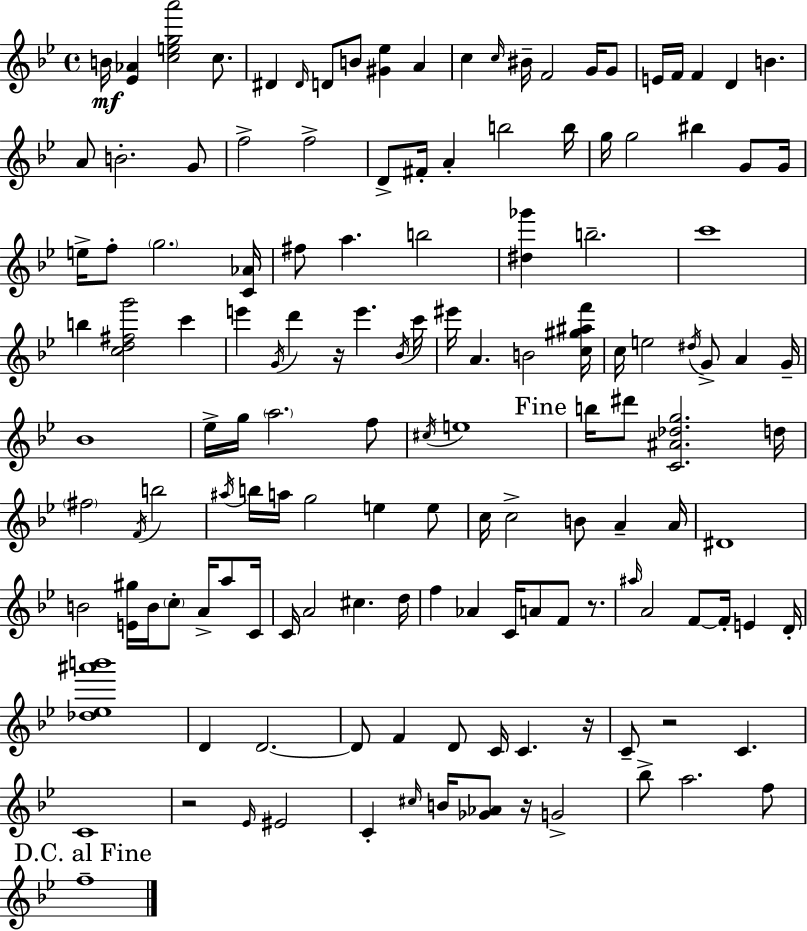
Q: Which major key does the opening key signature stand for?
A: Bb major